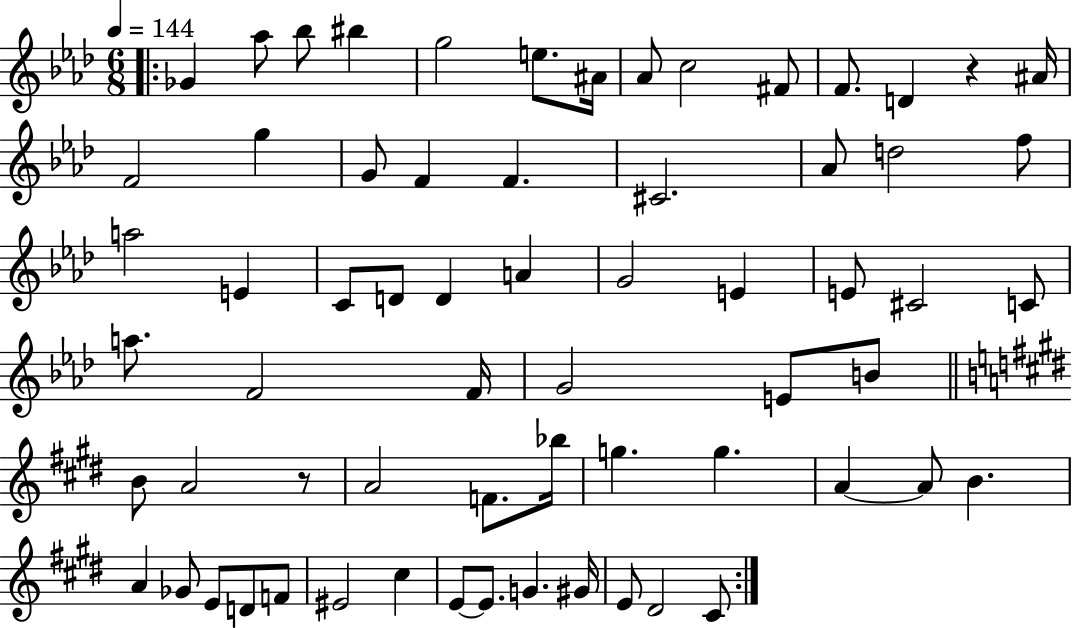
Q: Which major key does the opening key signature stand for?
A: Ab major